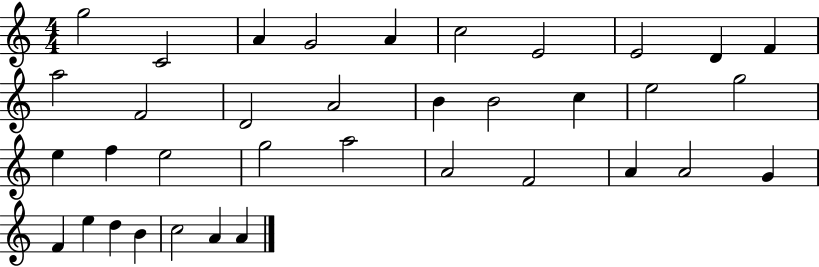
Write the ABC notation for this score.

X:1
T:
M:4/4
L:1/8
K:C
g4 C4 | A2 G4 A2 | c4 E4 | E4 D2 F2 |
a4 F4 | D4 A4 | B2 B4 c2 | e4 g4 |
e2 f2 e4 | g4 a4 | A4 F4 | A2 A4 G2 |
F2 e2 d2 B2 | c4 A2 A2 |]